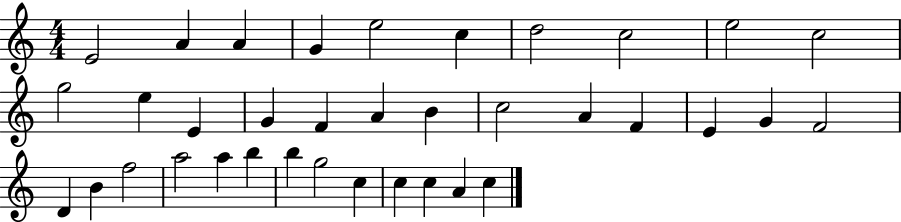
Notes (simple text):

E4/h A4/q A4/q G4/q E5/h C5/q D5/h C5/h E5/h C5/h G5/h E5/q E4/q G4/q F4/q A4/q B4/q C5/h A4/q F4/q E4/q G4/q F4/h D4/q B4/q F5/h A5/h A5/q B5/q B5/q G5/h C5/q C5/q C5/q A4/q C5/q